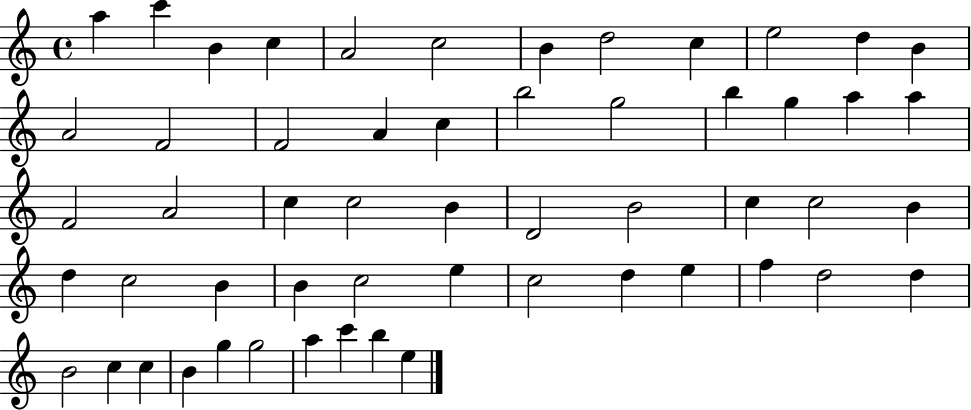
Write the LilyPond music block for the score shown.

{
  \clef treble
  \time 4/4
  \defaultTimeSignature
  \key c \major
  a''4 c'''4 b'4 c''4 | a'2 c''2 | b'4 d''2 c''4 | e''2 d''4 b'4 | \break a'2 f'2 | f'2 a'4 c''4 | b''2 g''2 | b''4 g''4 a''4 a''4 | \break f'2 a'2 | c''4 c''2 b'4 | d'2 b'2 | c''4 c''2 b'4 | \break d''4 c''2 b'4 | b'4 c''2 e''4 | c''2 d''4 e''4 | f''4 d''2 d''4 | \break b'2 c''4 c''4 | b'4 g''4 g''2 | a''4 c'''4 b''4 e''4 | \bar "|."
}